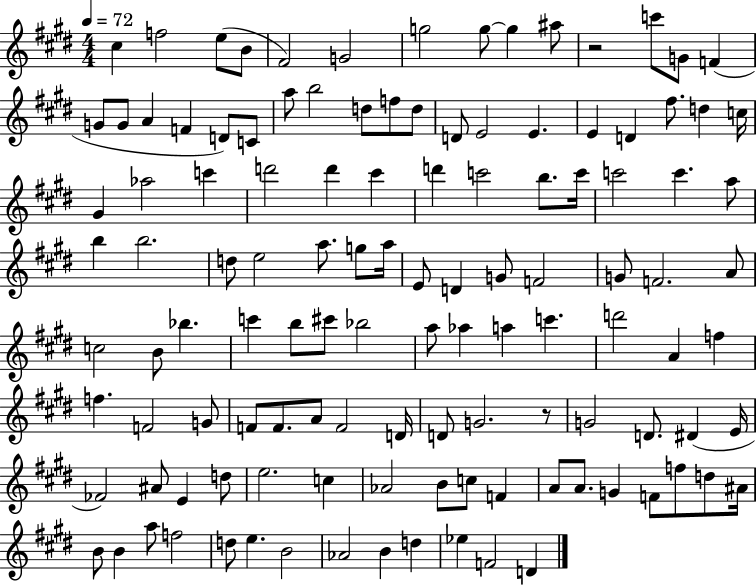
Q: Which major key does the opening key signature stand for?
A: E major